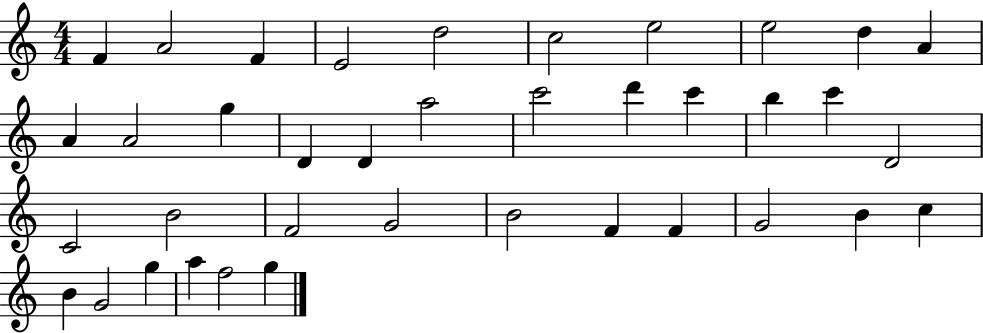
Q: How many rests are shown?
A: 0